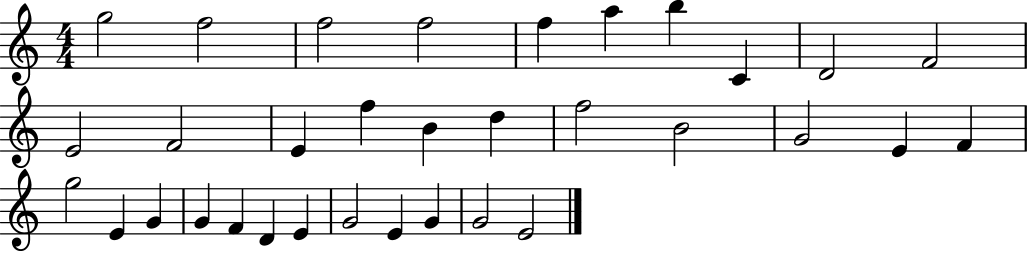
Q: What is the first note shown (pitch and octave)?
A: G5